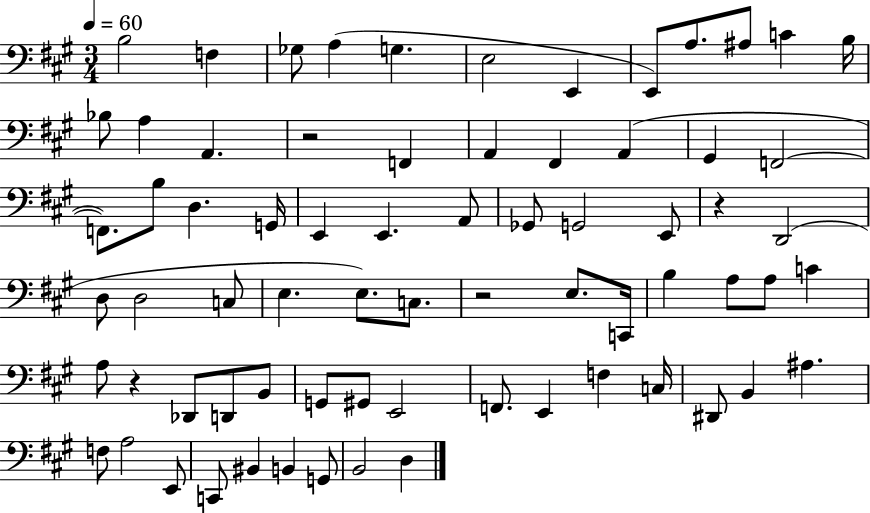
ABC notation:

X:1
T:
M:3/4
L:1/8
Q:1/4=60
K:A clef=bass
B,4 =F,2 | _G, (A,2 =G,3 | E,4 E,,2 | E,,) A,3/2 ^A, =C2 B,/2 |
_B, A,2 A,,3 | z4 =F,,2 | A,,2 F,,2 (A,,2 | G,,2 =F,,4- |
=F,,3/2) B, D,3 =G,,/2 | E,,2 E,,3 A,, | _G,, =G,,4 E,, | z2 (D,,4 |
D, D,4 =C, | E,3 E,3/2) =C,3/2 | z4 E,3/2 =C,,/2 | B,2 A, A, =C2 |
A, z2 _D,, =D,, B,, | =G,, ^G,, E,,4 | =F,,3/2 E,,2 =F,2 =C,/2 | ^D,, B,,2 ^A,3 |
=F, A,4 E,, | =C,, ^B,,2 =B,,2 =G,, | B,,4 D,2 |]